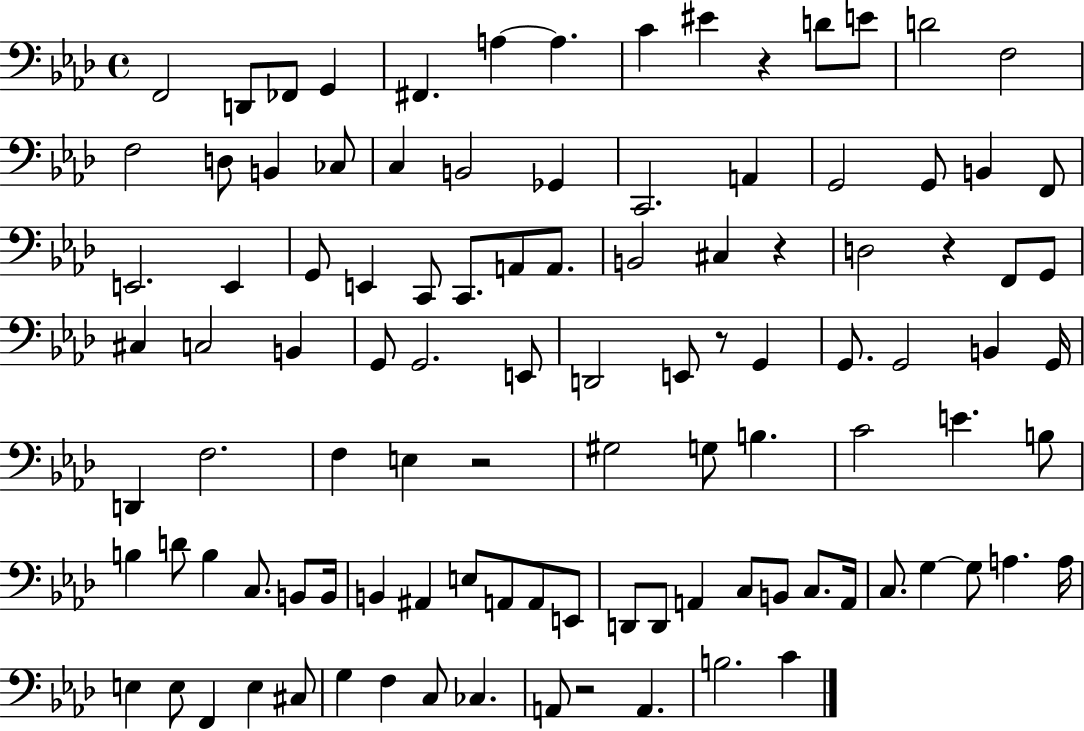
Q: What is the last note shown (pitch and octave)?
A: C4